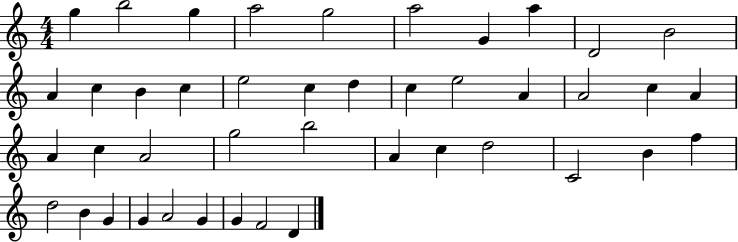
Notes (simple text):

G5/q B5/h G5/q A5/h G5/h A5/h G4/q A5/q D4/h B4/h A4/q C5/q B4/q C5/q E5/h C5/q D5/q C5/q E5/h A4/q A4/h C5/q A4/q A4/q C5/q A4/h G5/h B5/h A4/q C5/q D5/h C4/h B4/q F5/q D5/h B4/q G4/q G4/q A4/h G4/q G4/q F4/h D4/q